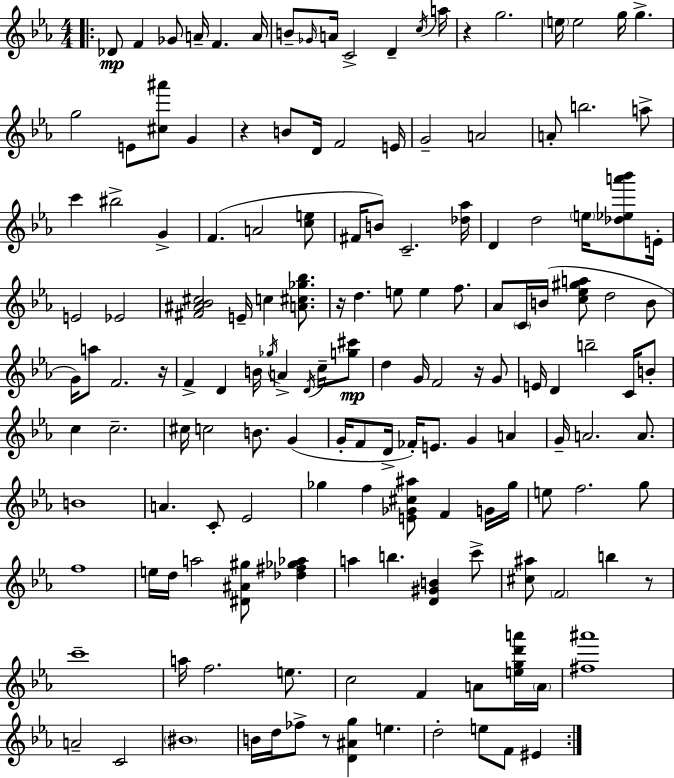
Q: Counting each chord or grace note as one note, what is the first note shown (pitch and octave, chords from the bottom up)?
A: Db4